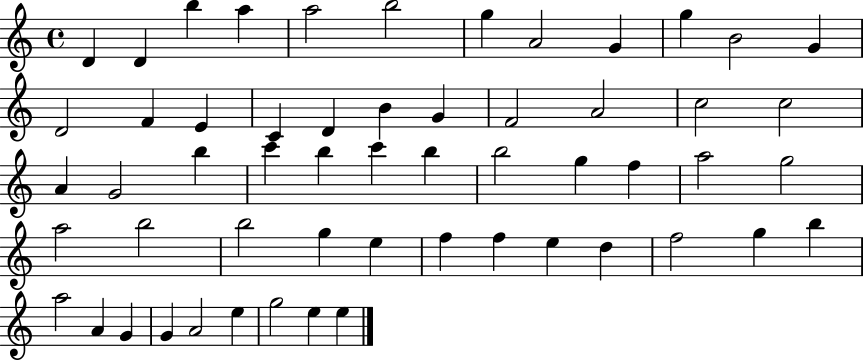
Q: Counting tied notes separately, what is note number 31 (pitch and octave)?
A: B5